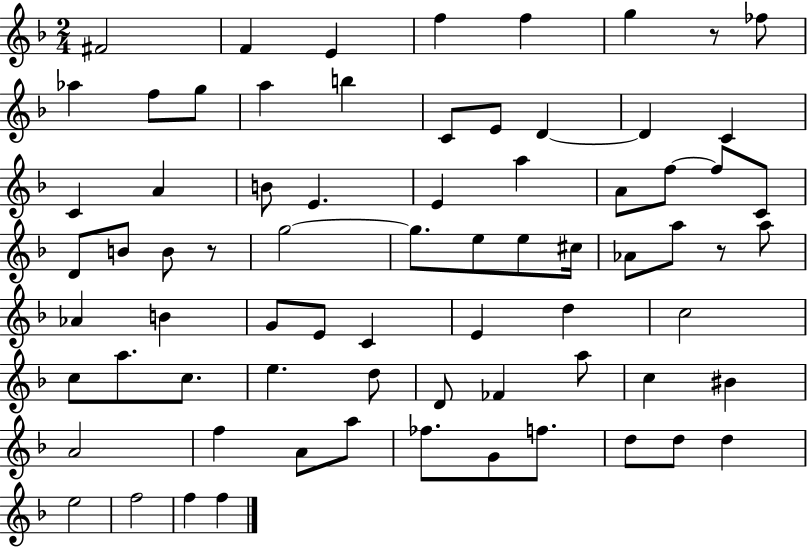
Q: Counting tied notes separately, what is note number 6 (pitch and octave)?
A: G5